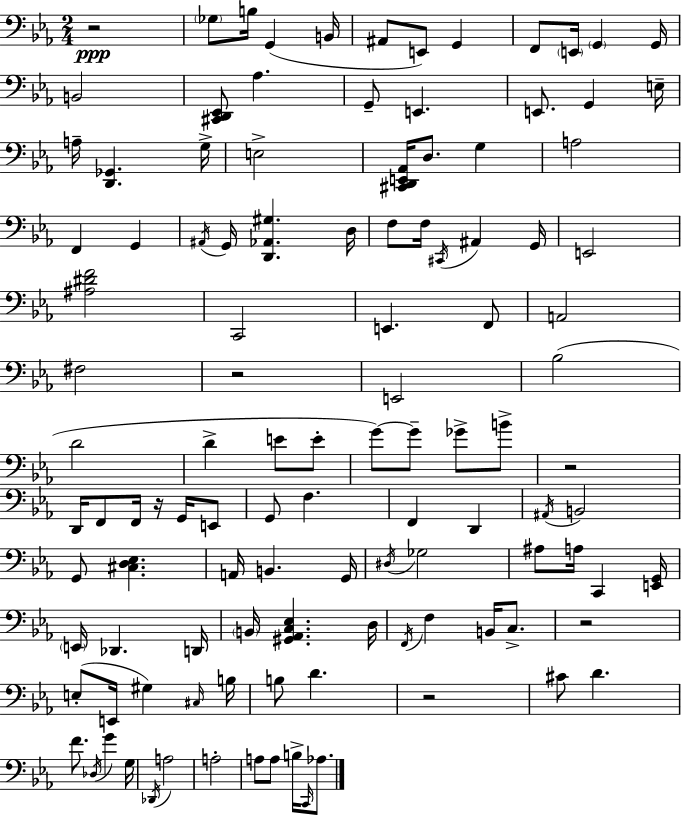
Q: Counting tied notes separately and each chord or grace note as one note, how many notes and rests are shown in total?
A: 114